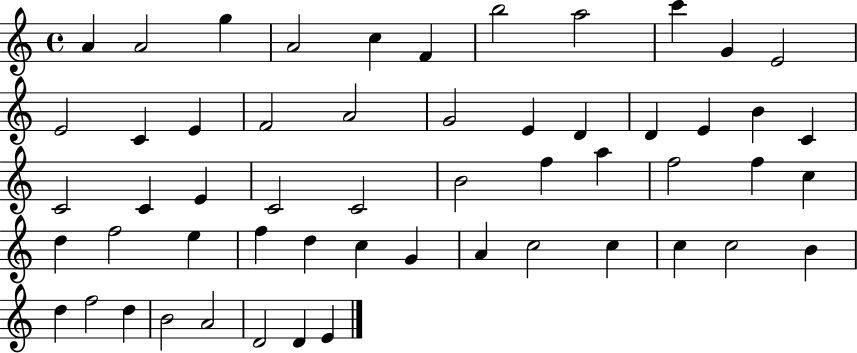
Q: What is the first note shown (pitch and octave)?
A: A4